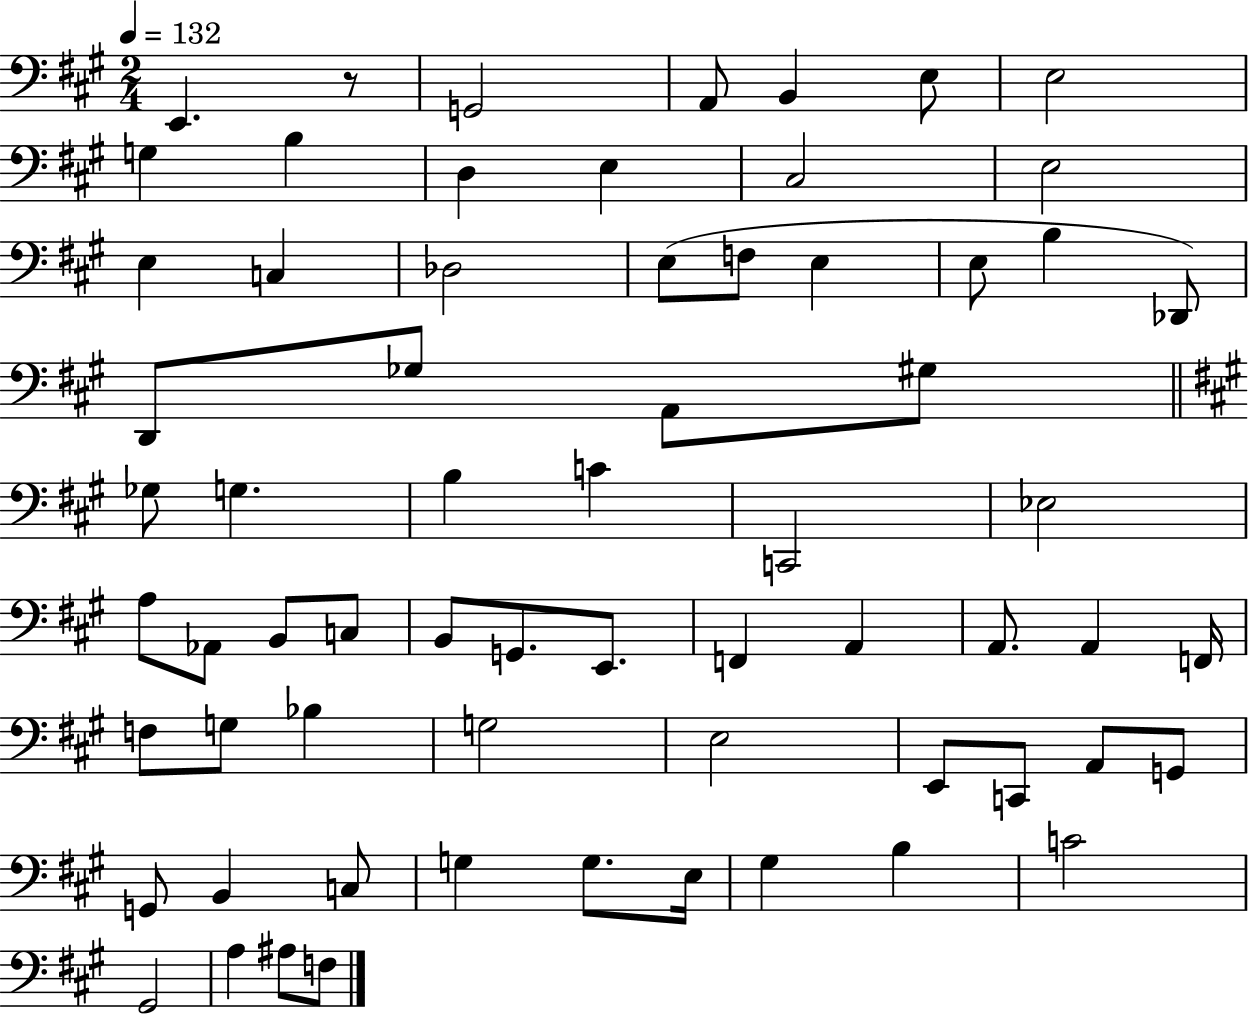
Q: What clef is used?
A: bass